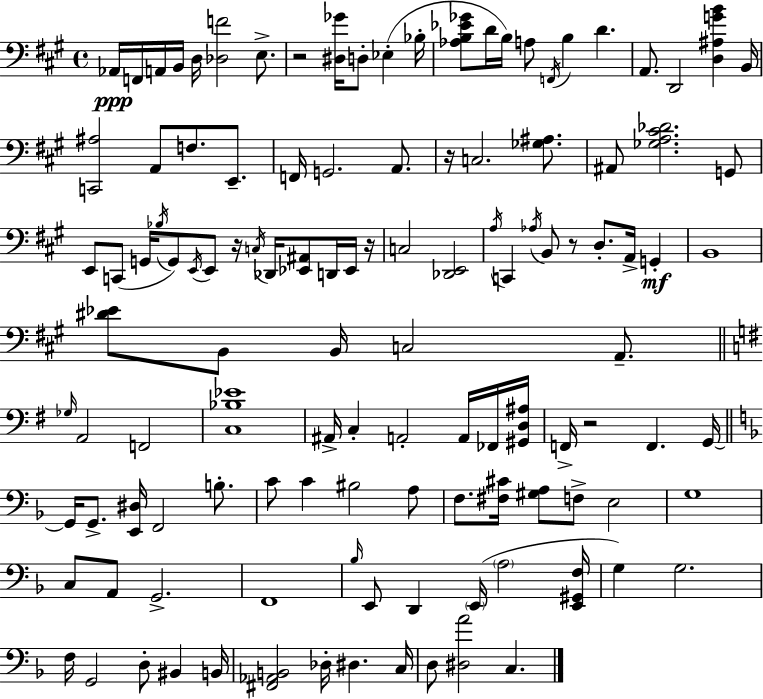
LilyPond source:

{
  \clef bass
  \time 4/4
  \defaultTimeSignature
  \key a \major
  aes,16\ppp f,16 a,16 b,16 d16 <des f'>2 e8.-> | r2 <dis ges'>16 d8-. ees4-.( bes16-. | <aes b ees' ges'>8 d'16 b16) a8 \acciaccatura { f,16 } b4 d'4. | a,8. d,2 <d ais g' b'>4 b,16 | \break <c, ais>2 a,8 f8. e,8.-- | f,16 g,2. a,8. | r16 c2. <ges ais>8. | ais,8 <ges a cis' des'>2. g,8 | \break e,8 c,8( g,16 \acciaccatura { bes16 }) g,8 \acciaccatura { e,16 } e,8 r16 \acciaccatura { c16 } des,16 <ees, ais,>8 d,16 ees,16 r16 | c2 <des, e,>2 | \acciaccatura { a16 } c,4 \acciaccatura { aes16 } b,8 r8 d8.-. a,16-> g,4-.\mf | b,1 | \break <dis' ees'>8 b,8 b,16 c2 a,8.-- | \bar "||" \break \key e \minor \grace { ges16 } a,2 f,2 | <c bes ees'>1 | ais,16-> c4-. a,2-. a,16 fes,16 <gis, d ais>16 | f,16-> r2 f,4. g,16~ | \break \bar "||" \break \key f \major g,16 g,8.-> <e, dis>16 f,2 b8.-. | c'8 c'4 bis2 a8 | f8. <fis cis'>16 <gis a>8 f8-> e2 | g1 | \break c8 a,8 g,2.-> | f,1 | \grace { bes16 } e,8 d,4 \parenthesize e,16( \parenthesize a2 <e, gis, f>16 | g4) g2. | \break f16 g,2 d8-. bis,4 b,16 | <fis, aes, b,>2 des16-. dis4. c16 | d8 <dis a'>2 c4. | \bar "|."
}